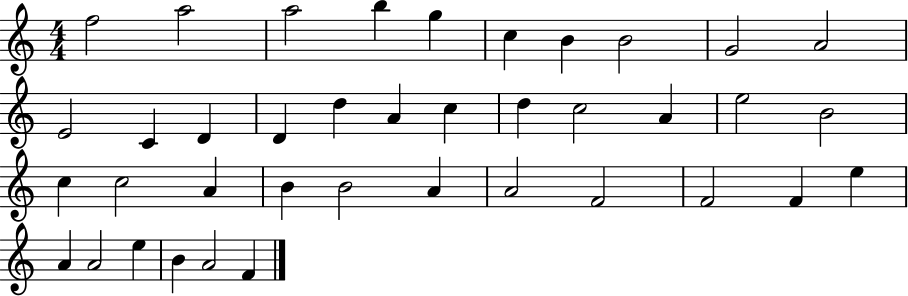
{
  \clef treble
  \numericTimeSignature
  \time 4/4
  \key c \major
  f''2 a''2 | a''2 b''4 g''4 | c''4 b'4 b'2 | g'2 a'2 | \break e'2 c'4 d'4 | d'4 d''4 a'4 c''4 | d''4 c''2 a'4 | e''2 b'2 | \break c''4 c''2 a'4 | b'4 b'2 a'4 | a'2 f'2 | f'2 f'4 e''4 | \break a'4 a'2 e''4 | b'4 a'2 f'4 | \bar "|."
}